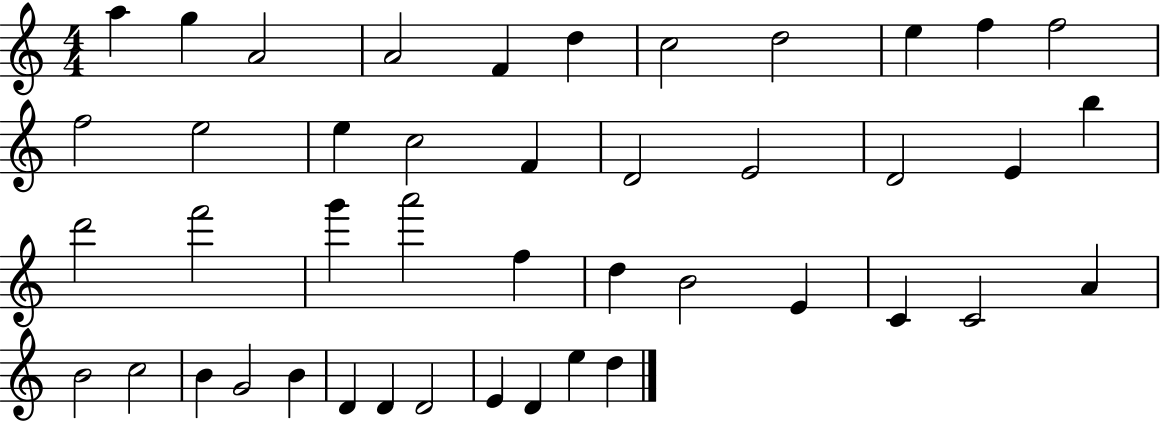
A5/q G5/q A4/h A4/h F4/q D5/q C5/h D5/h E5/q F5/q F5/h F5/h E5/h E5/q C5/h F4/q D4/h E4/h D4/h E4/q B5/q D6/h F6/h G6/q A6/h F5/q D5/q B4/h E4/q C4/q C4/h A4/q B4/h C5/h B4/q G4/h B4/q D4/q D4/q D4/h E4/q D4/q E5/q D5/q